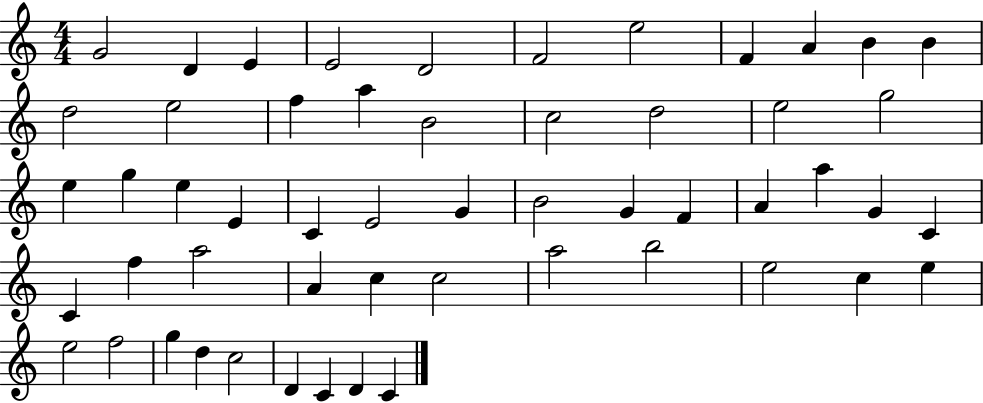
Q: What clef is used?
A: treble